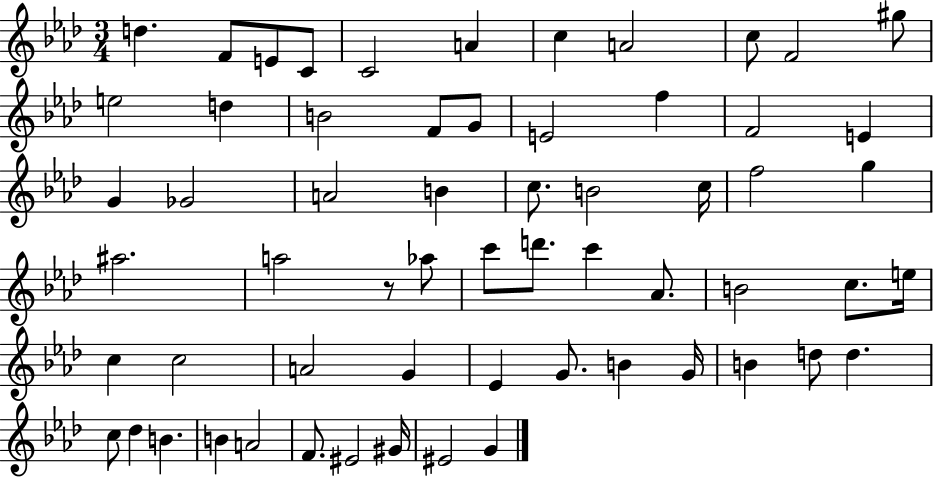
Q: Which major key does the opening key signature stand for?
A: Ab major